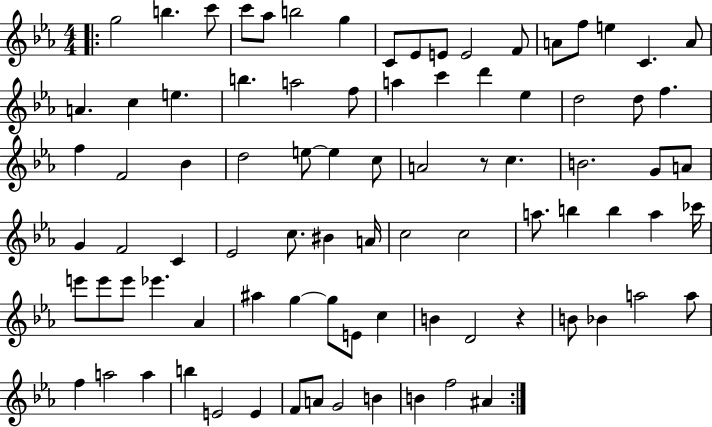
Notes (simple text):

G5/h B5/q. C6/e C6/e Ab5/e B5/h G5/q C4/e Eb4/e E4/e E4/h F4/e A4/e F5/e E5/q C4/q. A4/e A4/q. C5/q E5/q. B5/q. A5/h F5/e A5/q C6/q D6/q Eb5/q D5/h D5/e F5/q. F5/q F4/h Bb4/q D5/h E5/e E5/q C5/e A4/h R/e C5/q. B4/h. G4/e A4/e G4/q F4/h C4/q Eb4/h C5/e. B#4/q A4/s C5/h C5/h A5/e. B5/q B5/q A5/q Cb6/s E6/e E6/e E6/e Eb6/q. Ab4/q A#5/q G5/q G5/e E4/e C5/q B4/q D4/h R/q B4/e Bb4/q A5/h A5/e F5/q A5/h A5/q B5/q E4/h E4/q F4/e A4/e G4/h B4/q B4/q F5/h A#4/q